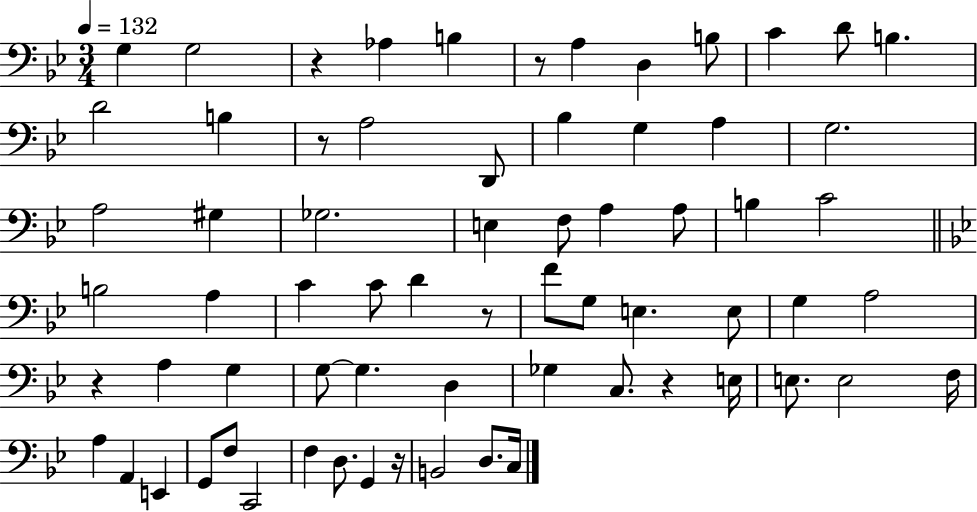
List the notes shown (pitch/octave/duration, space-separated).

G3/q G3/h R/q Ab3/q B3/q R/e A3/q D3/q B3/e C4/q D4/e B3/q. D4/h B3/q R/e A3/h D2/e Bb3/q G3/q A3/q G3/h. A3/h G#3/q Gb3/h. E3/q F3/e A3/q A3/e B3/q C4/h B3/h A3/q C4/q C4/e D4/q R/e F4/e G3/e E3/q. E3/e G3/q A3/h R/q A3/q G3/q G3/e G3/q. D3/q Gb3/q C3/e. R/q E3/s E3/e. E3/h F3/s A3/q A2/q E2/q G2/e F3/e C2/h F3/q D3/e. G2/q R/s B2/h D3/e. C3/s